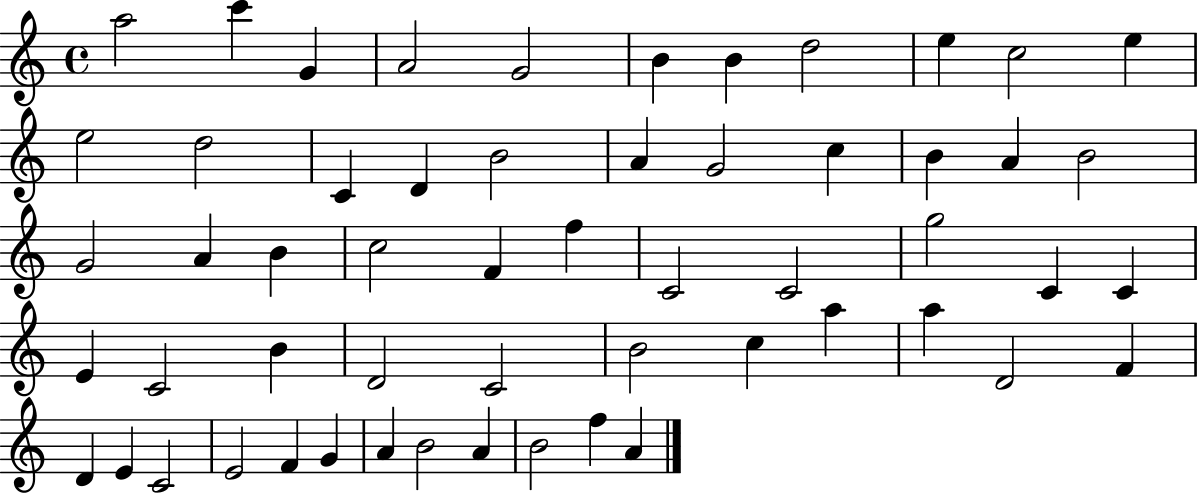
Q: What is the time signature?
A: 4/4